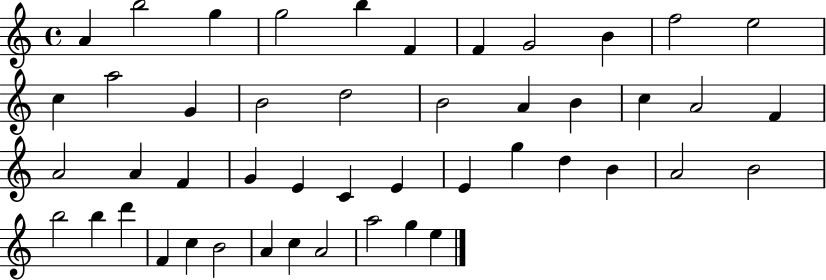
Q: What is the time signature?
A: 4/4